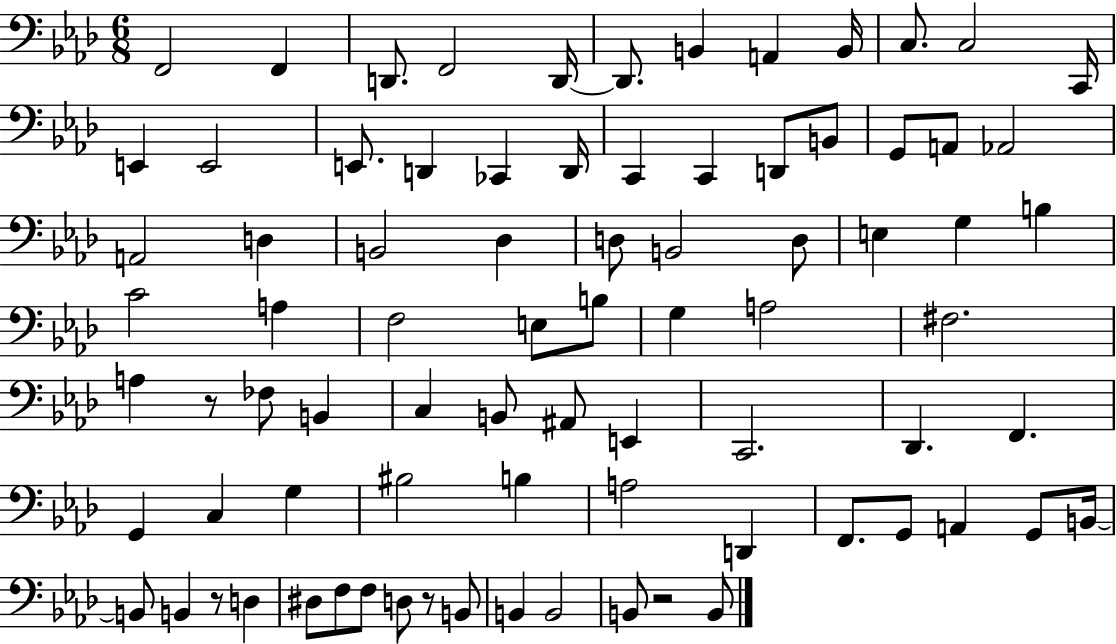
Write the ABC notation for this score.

X:1
T:
M:6/8
L:1/8
K:Ab clef=bass
F,,4 F,,2 | =D,,3/2 F,,4 =D,,/2- | =D,,3/2 =B,,2 =A,,2 =B,,/2 | C,3/2 C,4 C,,/2 |
=E,,2 =E,,4 | =E,,3/2 =D,,2 _C,,2 =D,,/2 | C,,2 C,,2 =D,, =B,, | G,, =A,, _A,,4 |
=A,,4 =D,2 | =B,,4 D,2 | =D, =B,,4 =D, | =E,2 G,2 =B,2 |
C4 =A,2 | F,4 =E, =B, | G,2 =A,4 | ^F,6 |
=A,2 z _F, =B,,2 | C,2 =B,, ^A,, =E,,2 | C,,6 | D,,3 F,,3 |
G,,2 C,2 G,2 | ^B,4 =B,2 | =A,4 =D,,2 | F,,3/2 G,, =A,,2 G,, =B,,/2- |
=B,, =B,,2 z =D,2 | ^D, F, F, =D, z =B,, | =B,,2 =B,,4 | =B,, z4 =B,, |]